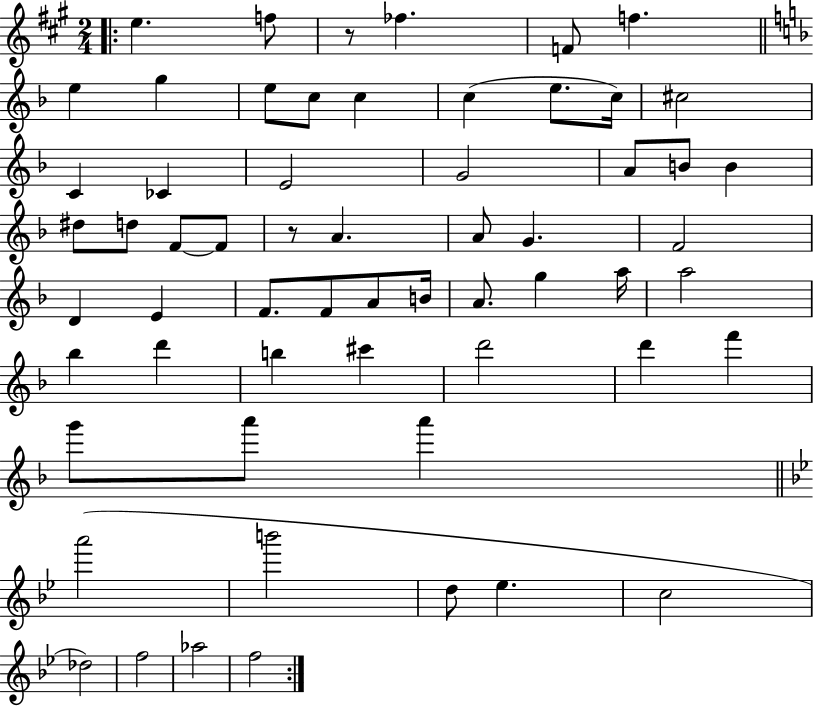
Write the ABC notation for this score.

X:1
T:
M:2/4
L:1/8
K:A
|: e3 =f | z _f3 | =F =f3 ||
K:F
e2 g2 | e c c2 | (c2 e3/2 c/2) | ^c4 |
C2 _C2 | E4 | G4 | A =B =B2 |
^d =d F- F | z A3 | A G3 | F4 |
D2 E2 | F3/2 F A =B/2 | A3/2 g2 a/2 | a4 |
b2 d'2 | =b2 ^c'2 | d'4 | d'2 f'2 |
g' a' a'2 ||
K:Bb
(a'4 | =b'4 | d e3 | c4 |
_d4) | f4 | _a4 | f4 :|